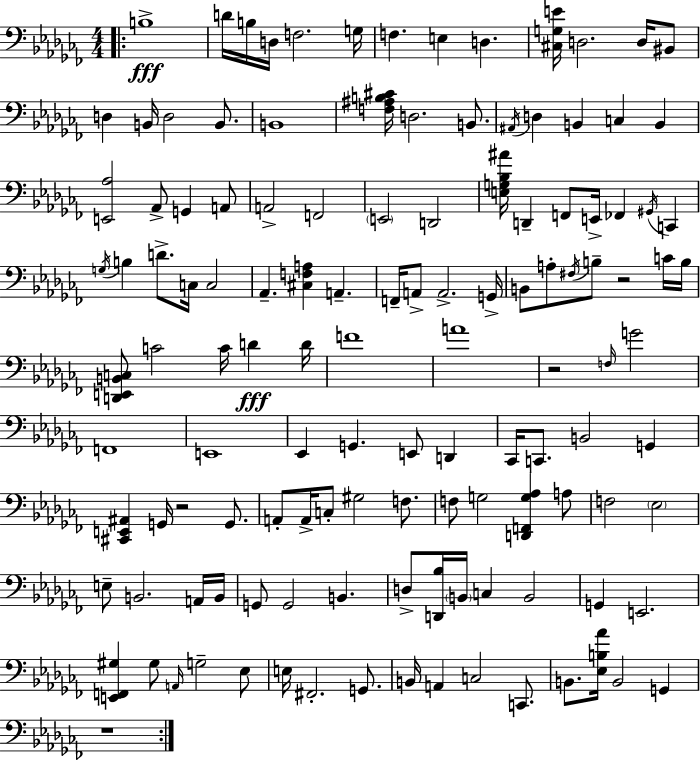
B3/w D4/s B3/s D3/s F3/h. G3/s F3/q. E3/q D3/q. [C#3,G3,E4]/s D3/h. D3/s B#2/e D3/q B2/s D3/h B2/e. B2/w [F3,A#3,B3,C#4]/s D3/h. B2/e. {A#2/s} D3/q B2/q C3/q B2/q [E2,Ab3]/h Ab2/e G2/q A2/e A2/h F2/h E2/h D2/h [E3,G3,Bb3,A#4]/s D2/q F2/e E2/s Fb2/q {G#2/s} C2/q {G3/s} B3/q D4/e. C3/s C3/h Ab2/q. [C#3,F3,A3]/q A2/q. F2/s A2/e A2/h. G2/s B2/e A3/e {F#3/s} B3/e R/h C4/s B3/s [D2,E2,B2,C3]/e C4/h C4/s D4/q D4/s F4/w A4/w R/h {F3/s} G4/h F2/w E2/w Eb2/q G2/q. E2/e D2/q Cb2/s C2/e. B2/h G2/q [C#2,E2,A#2]/q G2/s R/h G2/e. A2/e A2/s C3/e G#3/h F3/e. F3/e G3/h [D2,F2,G3,Ab3]/q A3/e F3/h Eb3/h E3/e B2/h. A2/s B2/s G2/e G2/h B2/q. D3/e [D2,Bb3]/s B2/s C3/q B2/h G2/q E2/h. [E2,F2,G#3]/q G#3/e {A2/s} G3/h Eb3/e E3/s F#2/h. G2/e. B2/s A2/q C3/h C2/e. B2/e. [Eb3,B3,Ab4]/s B2/h G2/q R/w